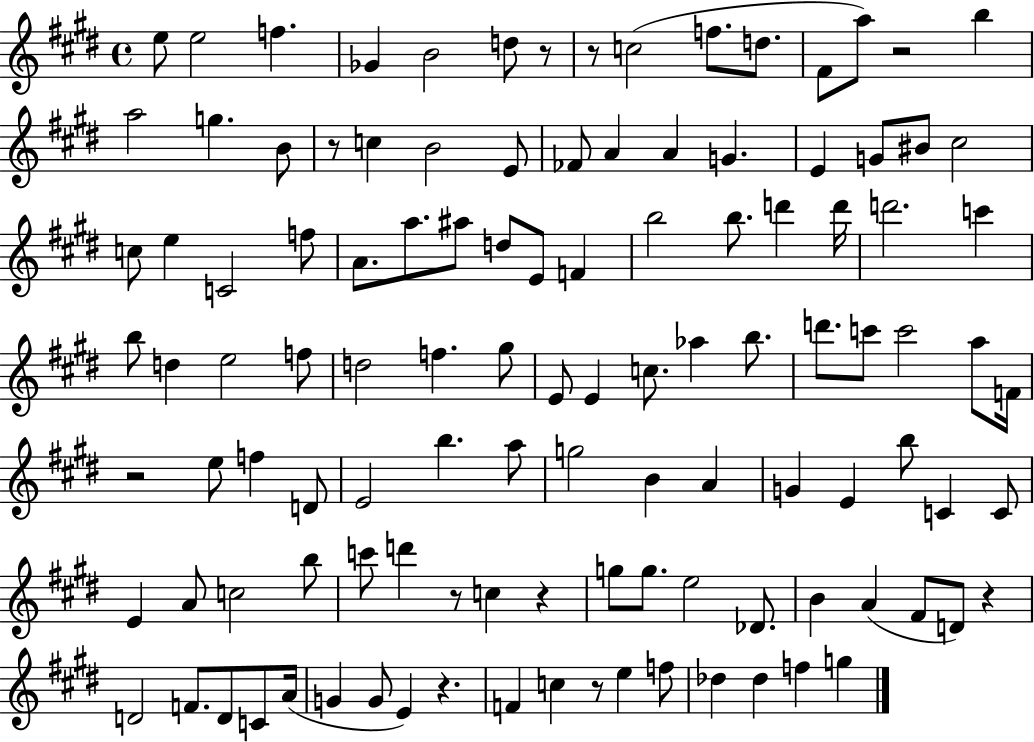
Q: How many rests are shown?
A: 10